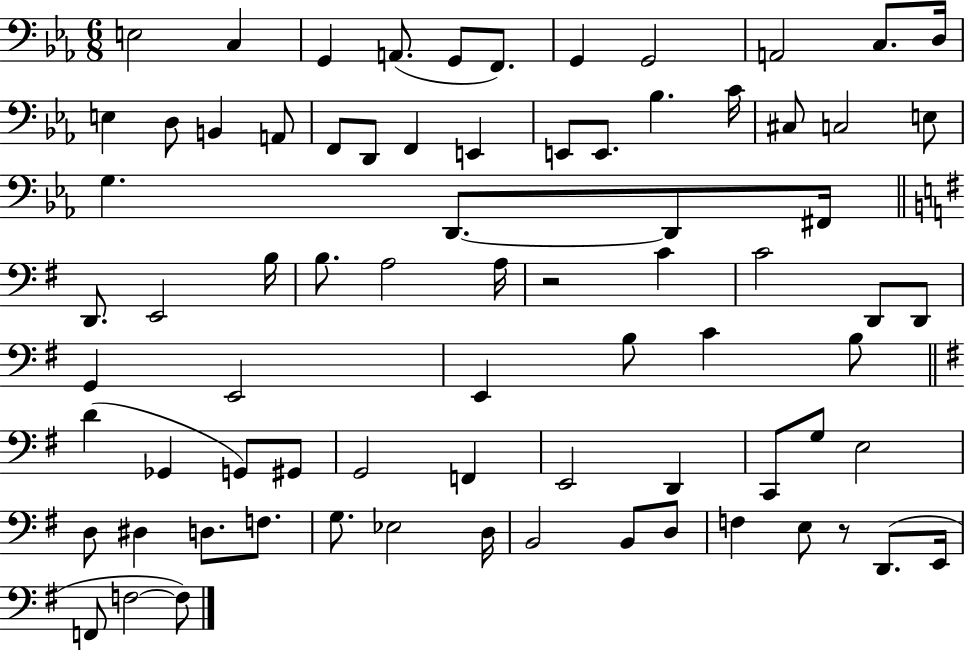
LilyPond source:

{
  \clef bass
  \numericTimeSignature
  \time 6/8
  \key ees \major
  e2 c4 | g,4 a,8.( g,8 f,8.) | g,4 g,2 | a,2 c8. d16 | \break e4 d8 b,4 a,8 | f,8 d,8 f,4 e,4 | e,8 e,8. bes4. c'16 | cis8 c2 e8 | \break g4. d,8.~ d,8 fis,16 | \bar "||" \break \key g \major d,8. e,2 b16 | b8. a2 a16 | r2 c'4 | c'2 d,8 d,8 | \break g,4 e,2 | e,4 b8 c'4 b8 | \bar "||" \break \key g \major d'4( ges,4 g,8) gis,8 | g,2 f,4 | e,2 d,4 | c,8 g8 e2 | \break d8 dis4 d8. f8. | g8. ees2 d16 | b,2 b,8 d8 | f4 e8 r8 d,8.( e,16 | \break f,8 f2~ f8) | \bar "|."
}